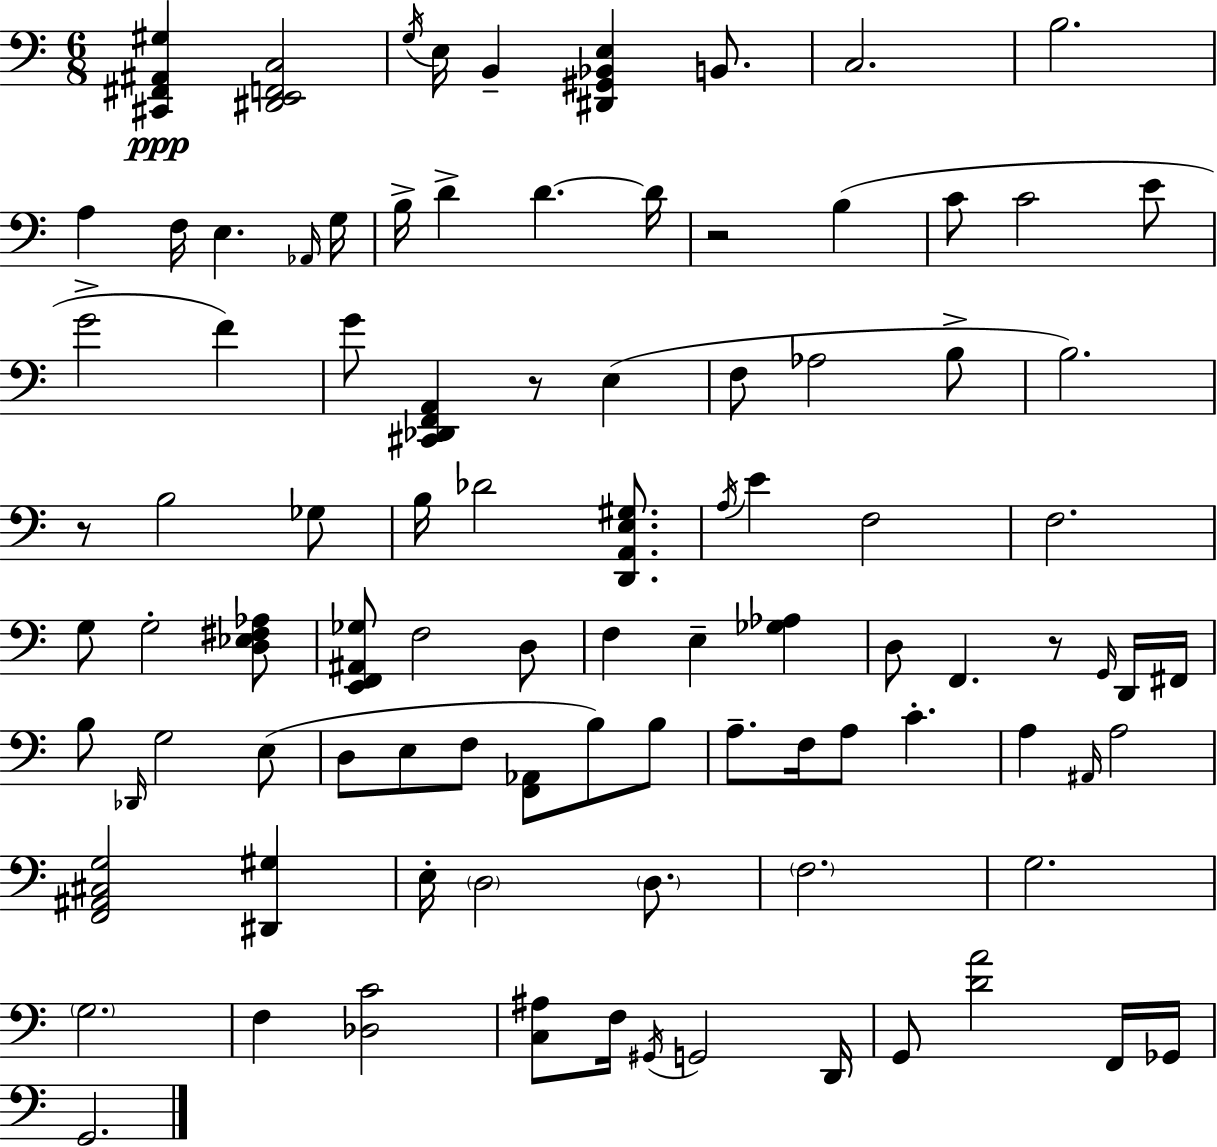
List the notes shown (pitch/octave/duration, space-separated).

[C#2,F#2,A#2,G#3]/q [D#2,E2,F2,C3]/h {G3/s} E3/s B2/q [D#2,G#2,Bb2,E3]/q B2/e. C3/h. B3/h. A3/q F3/s E3/q. {Ab2/s} G3/s B3/s D4/q D4/q. D4/s R/h B3/q C4/e C4/h E4/e G4/h F4/q G4/e [C#2,Db2,F2,A2]/q R/e E3/q F3/e Ab3/h B3/e B3/h. R/e B3/h Gb3/e B3/s Db4/h [D2,A2,E3,G#3]/e. {A3/s} E4/q F3/h F3/h. G3/e G3/h [D3,Eb3,F#3,Ab3]/e [E2,F2,A#2,Gb3]/e F3/h D3/e F3/q E3/q [Gb3,Ab3]/q D3/e F2/q. R/e {G2/s} D2/s F#2/s B3/e {Db2/s} G3/h E3/e D3/e E3/e F3/e [F2,Ab2]/e B3/e B3/e A3/e. F3/s A3/e C4/q. A3/q {A#2/s} A3/h [F2,A#2,C#3,G3]/h [D#2,G#3]/q E3/s D3/h D3/e. F3/h. G3/h. G3/h. F3/q [Db3,C4]/h [C3,A#3]/e F3/s {G#2/s} G2/h D2/s G2/e [D4,A4]/h F2/s Gb2/s G2/h.